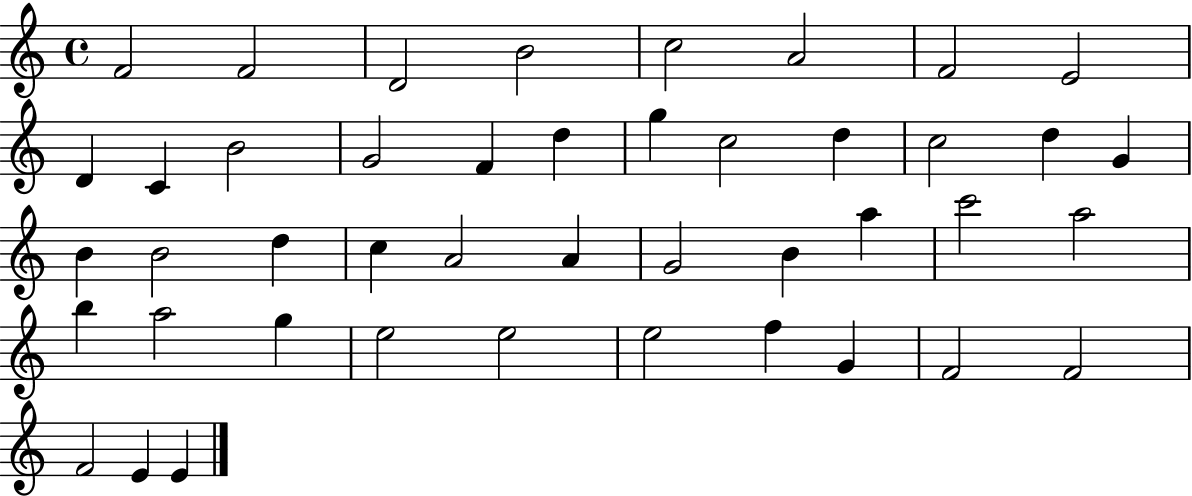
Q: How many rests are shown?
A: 0